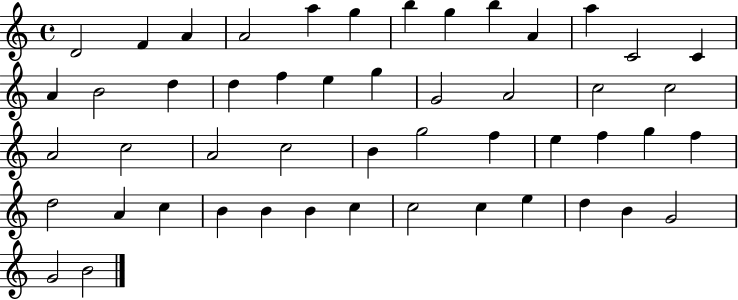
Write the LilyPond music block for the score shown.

{
  \clef treble
  \time 4/4
  \defaultTimeSignature
  \key c \major
  d'2 f'4 a'4 | a'2 a''4 g''4 | b''4 g''4 b''4 a'4 | a''4 c'2 c'4 | \break a'4 b'2 d''4 | d''4 f''4 e''4 g''4 | g'2 a'2 | c''2 c''2 | \break a'2 c''2 | a'2 c''2 | b'4 g''2 f''4 | e''4 f''4 g''4 f''4 | \break d''2 a'4 c''4 | b'4 b'4 b'4 c''4 | c''2 c''4 e''4 | d''4 b'4 g'2 | \break g'2 b'2 | \bar "|."
}